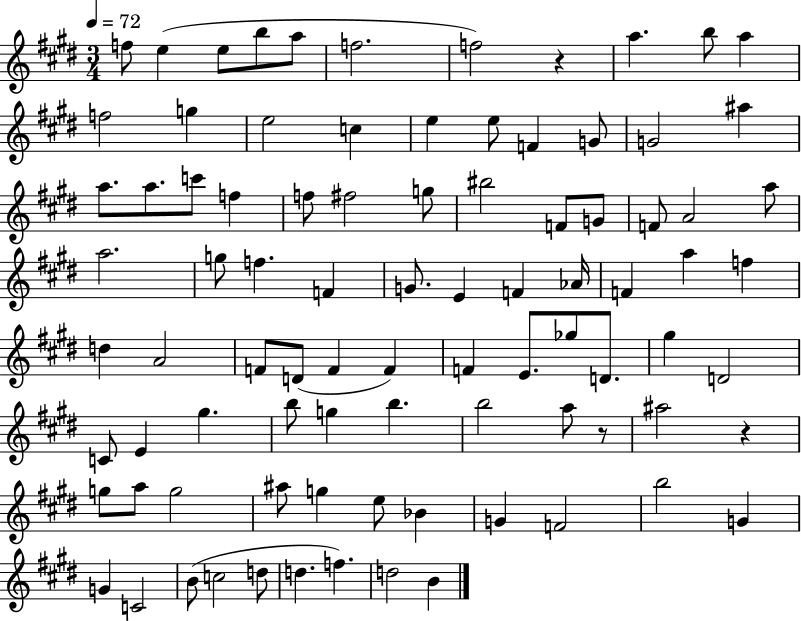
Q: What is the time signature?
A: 3/4